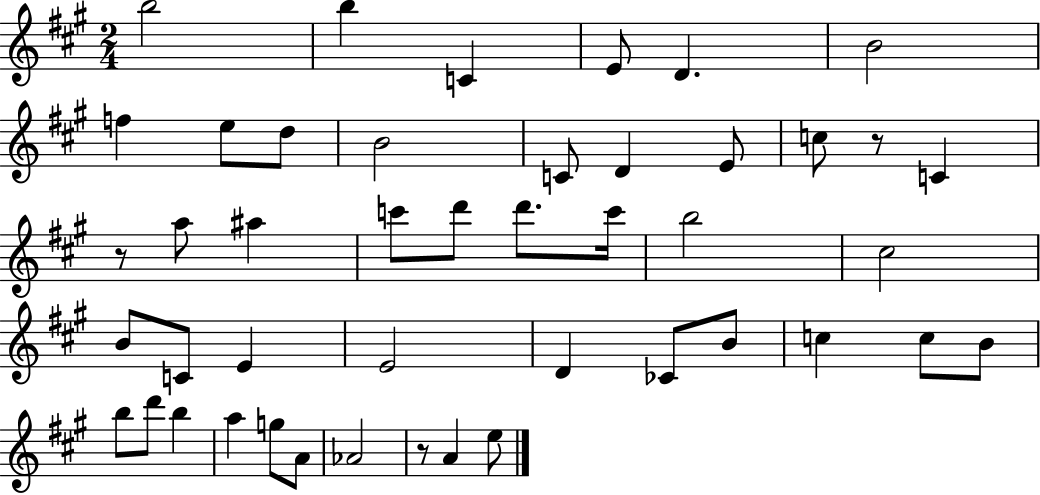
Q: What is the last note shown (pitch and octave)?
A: E5